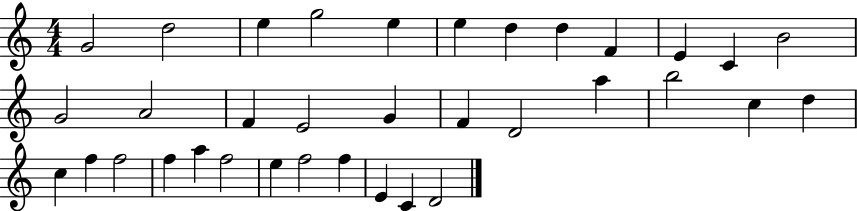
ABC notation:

X:1
T:
M:4/4
L:1/8
K:C
G4 d4 | e2 g4 e2 | e2 d2 d2 F2 | E2 C2 B4 |
G4 A4 | F2 E4 G2 | F2 D4 a2 | b4 c2 d2 |
c2 f2 f4 | f2 a2 f4 | e2 f4 f2 | E2 C2 D4 |]